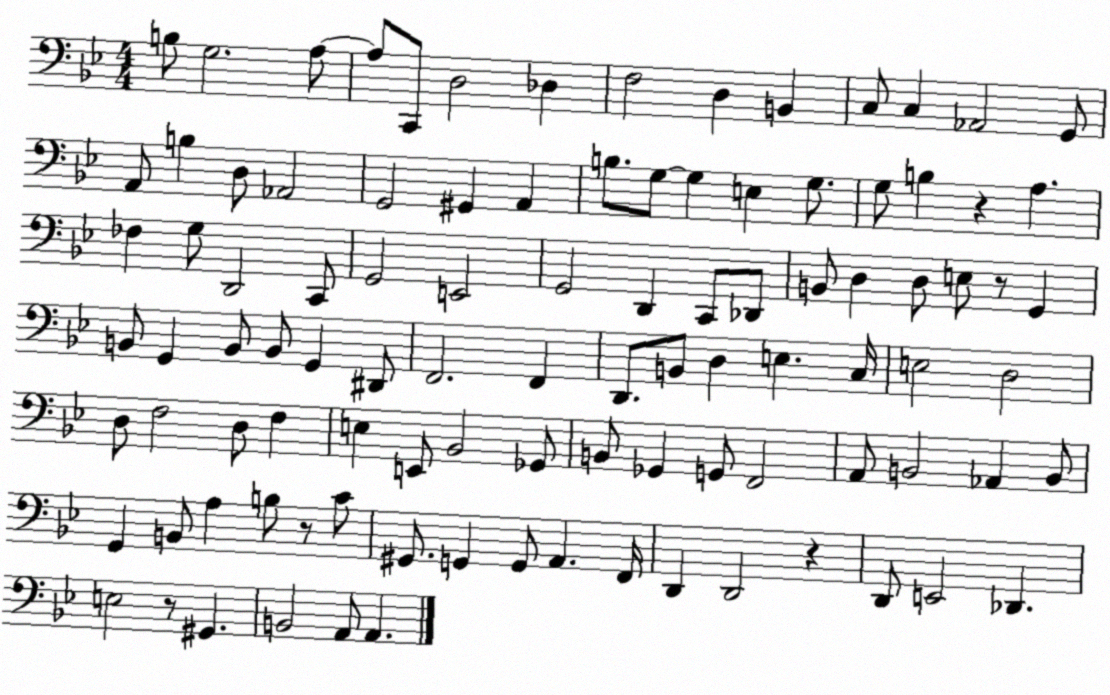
X:1
T:
M:4/4
L:1/8
K:Bb clef=bass
=B, G,6 A,- | A, C,, D,4 _D,2 | F,4 D,2 =B,,2 | C, C,2 _A,,4 G,, |
A,, =B,2 D, _A,,4 | G,,4 ^G,,2 A,,2 | =B,3/2 G,- G,2 =E,2 G,3/2 | G, =B,2 z2 A,3 |
_F,2 G, D,,4 C,, | G,,4 =E,,4 | G,,4 D,,2 C,, _D,, | =B,, D,2 D, =E, z G,,2 |
=B,, G,,2 =B,, =B,, G,,2 ^D,, | F,,6 F,,2 | D,,3/2 =B,, D,2 =E,3 C,/2 | =E,4 D,4 |
D, F,4 D, F,2 | =E,2 =E,, B,,4 _G,, | =B,, _G,,2 =G,, F,,4 | A,, =B,,4 _A,,2 =B,, |
G,,2 =B,, A,2 =B, z C | ^G,,3/2 =G,,2 =G,, A,,3 F,,/2 | D,,2 D,,4 z2 | D,, =E,,4 _D,,3 |
=E,4 z ^G,,3 | =B,,4 A,, A,,3 |]